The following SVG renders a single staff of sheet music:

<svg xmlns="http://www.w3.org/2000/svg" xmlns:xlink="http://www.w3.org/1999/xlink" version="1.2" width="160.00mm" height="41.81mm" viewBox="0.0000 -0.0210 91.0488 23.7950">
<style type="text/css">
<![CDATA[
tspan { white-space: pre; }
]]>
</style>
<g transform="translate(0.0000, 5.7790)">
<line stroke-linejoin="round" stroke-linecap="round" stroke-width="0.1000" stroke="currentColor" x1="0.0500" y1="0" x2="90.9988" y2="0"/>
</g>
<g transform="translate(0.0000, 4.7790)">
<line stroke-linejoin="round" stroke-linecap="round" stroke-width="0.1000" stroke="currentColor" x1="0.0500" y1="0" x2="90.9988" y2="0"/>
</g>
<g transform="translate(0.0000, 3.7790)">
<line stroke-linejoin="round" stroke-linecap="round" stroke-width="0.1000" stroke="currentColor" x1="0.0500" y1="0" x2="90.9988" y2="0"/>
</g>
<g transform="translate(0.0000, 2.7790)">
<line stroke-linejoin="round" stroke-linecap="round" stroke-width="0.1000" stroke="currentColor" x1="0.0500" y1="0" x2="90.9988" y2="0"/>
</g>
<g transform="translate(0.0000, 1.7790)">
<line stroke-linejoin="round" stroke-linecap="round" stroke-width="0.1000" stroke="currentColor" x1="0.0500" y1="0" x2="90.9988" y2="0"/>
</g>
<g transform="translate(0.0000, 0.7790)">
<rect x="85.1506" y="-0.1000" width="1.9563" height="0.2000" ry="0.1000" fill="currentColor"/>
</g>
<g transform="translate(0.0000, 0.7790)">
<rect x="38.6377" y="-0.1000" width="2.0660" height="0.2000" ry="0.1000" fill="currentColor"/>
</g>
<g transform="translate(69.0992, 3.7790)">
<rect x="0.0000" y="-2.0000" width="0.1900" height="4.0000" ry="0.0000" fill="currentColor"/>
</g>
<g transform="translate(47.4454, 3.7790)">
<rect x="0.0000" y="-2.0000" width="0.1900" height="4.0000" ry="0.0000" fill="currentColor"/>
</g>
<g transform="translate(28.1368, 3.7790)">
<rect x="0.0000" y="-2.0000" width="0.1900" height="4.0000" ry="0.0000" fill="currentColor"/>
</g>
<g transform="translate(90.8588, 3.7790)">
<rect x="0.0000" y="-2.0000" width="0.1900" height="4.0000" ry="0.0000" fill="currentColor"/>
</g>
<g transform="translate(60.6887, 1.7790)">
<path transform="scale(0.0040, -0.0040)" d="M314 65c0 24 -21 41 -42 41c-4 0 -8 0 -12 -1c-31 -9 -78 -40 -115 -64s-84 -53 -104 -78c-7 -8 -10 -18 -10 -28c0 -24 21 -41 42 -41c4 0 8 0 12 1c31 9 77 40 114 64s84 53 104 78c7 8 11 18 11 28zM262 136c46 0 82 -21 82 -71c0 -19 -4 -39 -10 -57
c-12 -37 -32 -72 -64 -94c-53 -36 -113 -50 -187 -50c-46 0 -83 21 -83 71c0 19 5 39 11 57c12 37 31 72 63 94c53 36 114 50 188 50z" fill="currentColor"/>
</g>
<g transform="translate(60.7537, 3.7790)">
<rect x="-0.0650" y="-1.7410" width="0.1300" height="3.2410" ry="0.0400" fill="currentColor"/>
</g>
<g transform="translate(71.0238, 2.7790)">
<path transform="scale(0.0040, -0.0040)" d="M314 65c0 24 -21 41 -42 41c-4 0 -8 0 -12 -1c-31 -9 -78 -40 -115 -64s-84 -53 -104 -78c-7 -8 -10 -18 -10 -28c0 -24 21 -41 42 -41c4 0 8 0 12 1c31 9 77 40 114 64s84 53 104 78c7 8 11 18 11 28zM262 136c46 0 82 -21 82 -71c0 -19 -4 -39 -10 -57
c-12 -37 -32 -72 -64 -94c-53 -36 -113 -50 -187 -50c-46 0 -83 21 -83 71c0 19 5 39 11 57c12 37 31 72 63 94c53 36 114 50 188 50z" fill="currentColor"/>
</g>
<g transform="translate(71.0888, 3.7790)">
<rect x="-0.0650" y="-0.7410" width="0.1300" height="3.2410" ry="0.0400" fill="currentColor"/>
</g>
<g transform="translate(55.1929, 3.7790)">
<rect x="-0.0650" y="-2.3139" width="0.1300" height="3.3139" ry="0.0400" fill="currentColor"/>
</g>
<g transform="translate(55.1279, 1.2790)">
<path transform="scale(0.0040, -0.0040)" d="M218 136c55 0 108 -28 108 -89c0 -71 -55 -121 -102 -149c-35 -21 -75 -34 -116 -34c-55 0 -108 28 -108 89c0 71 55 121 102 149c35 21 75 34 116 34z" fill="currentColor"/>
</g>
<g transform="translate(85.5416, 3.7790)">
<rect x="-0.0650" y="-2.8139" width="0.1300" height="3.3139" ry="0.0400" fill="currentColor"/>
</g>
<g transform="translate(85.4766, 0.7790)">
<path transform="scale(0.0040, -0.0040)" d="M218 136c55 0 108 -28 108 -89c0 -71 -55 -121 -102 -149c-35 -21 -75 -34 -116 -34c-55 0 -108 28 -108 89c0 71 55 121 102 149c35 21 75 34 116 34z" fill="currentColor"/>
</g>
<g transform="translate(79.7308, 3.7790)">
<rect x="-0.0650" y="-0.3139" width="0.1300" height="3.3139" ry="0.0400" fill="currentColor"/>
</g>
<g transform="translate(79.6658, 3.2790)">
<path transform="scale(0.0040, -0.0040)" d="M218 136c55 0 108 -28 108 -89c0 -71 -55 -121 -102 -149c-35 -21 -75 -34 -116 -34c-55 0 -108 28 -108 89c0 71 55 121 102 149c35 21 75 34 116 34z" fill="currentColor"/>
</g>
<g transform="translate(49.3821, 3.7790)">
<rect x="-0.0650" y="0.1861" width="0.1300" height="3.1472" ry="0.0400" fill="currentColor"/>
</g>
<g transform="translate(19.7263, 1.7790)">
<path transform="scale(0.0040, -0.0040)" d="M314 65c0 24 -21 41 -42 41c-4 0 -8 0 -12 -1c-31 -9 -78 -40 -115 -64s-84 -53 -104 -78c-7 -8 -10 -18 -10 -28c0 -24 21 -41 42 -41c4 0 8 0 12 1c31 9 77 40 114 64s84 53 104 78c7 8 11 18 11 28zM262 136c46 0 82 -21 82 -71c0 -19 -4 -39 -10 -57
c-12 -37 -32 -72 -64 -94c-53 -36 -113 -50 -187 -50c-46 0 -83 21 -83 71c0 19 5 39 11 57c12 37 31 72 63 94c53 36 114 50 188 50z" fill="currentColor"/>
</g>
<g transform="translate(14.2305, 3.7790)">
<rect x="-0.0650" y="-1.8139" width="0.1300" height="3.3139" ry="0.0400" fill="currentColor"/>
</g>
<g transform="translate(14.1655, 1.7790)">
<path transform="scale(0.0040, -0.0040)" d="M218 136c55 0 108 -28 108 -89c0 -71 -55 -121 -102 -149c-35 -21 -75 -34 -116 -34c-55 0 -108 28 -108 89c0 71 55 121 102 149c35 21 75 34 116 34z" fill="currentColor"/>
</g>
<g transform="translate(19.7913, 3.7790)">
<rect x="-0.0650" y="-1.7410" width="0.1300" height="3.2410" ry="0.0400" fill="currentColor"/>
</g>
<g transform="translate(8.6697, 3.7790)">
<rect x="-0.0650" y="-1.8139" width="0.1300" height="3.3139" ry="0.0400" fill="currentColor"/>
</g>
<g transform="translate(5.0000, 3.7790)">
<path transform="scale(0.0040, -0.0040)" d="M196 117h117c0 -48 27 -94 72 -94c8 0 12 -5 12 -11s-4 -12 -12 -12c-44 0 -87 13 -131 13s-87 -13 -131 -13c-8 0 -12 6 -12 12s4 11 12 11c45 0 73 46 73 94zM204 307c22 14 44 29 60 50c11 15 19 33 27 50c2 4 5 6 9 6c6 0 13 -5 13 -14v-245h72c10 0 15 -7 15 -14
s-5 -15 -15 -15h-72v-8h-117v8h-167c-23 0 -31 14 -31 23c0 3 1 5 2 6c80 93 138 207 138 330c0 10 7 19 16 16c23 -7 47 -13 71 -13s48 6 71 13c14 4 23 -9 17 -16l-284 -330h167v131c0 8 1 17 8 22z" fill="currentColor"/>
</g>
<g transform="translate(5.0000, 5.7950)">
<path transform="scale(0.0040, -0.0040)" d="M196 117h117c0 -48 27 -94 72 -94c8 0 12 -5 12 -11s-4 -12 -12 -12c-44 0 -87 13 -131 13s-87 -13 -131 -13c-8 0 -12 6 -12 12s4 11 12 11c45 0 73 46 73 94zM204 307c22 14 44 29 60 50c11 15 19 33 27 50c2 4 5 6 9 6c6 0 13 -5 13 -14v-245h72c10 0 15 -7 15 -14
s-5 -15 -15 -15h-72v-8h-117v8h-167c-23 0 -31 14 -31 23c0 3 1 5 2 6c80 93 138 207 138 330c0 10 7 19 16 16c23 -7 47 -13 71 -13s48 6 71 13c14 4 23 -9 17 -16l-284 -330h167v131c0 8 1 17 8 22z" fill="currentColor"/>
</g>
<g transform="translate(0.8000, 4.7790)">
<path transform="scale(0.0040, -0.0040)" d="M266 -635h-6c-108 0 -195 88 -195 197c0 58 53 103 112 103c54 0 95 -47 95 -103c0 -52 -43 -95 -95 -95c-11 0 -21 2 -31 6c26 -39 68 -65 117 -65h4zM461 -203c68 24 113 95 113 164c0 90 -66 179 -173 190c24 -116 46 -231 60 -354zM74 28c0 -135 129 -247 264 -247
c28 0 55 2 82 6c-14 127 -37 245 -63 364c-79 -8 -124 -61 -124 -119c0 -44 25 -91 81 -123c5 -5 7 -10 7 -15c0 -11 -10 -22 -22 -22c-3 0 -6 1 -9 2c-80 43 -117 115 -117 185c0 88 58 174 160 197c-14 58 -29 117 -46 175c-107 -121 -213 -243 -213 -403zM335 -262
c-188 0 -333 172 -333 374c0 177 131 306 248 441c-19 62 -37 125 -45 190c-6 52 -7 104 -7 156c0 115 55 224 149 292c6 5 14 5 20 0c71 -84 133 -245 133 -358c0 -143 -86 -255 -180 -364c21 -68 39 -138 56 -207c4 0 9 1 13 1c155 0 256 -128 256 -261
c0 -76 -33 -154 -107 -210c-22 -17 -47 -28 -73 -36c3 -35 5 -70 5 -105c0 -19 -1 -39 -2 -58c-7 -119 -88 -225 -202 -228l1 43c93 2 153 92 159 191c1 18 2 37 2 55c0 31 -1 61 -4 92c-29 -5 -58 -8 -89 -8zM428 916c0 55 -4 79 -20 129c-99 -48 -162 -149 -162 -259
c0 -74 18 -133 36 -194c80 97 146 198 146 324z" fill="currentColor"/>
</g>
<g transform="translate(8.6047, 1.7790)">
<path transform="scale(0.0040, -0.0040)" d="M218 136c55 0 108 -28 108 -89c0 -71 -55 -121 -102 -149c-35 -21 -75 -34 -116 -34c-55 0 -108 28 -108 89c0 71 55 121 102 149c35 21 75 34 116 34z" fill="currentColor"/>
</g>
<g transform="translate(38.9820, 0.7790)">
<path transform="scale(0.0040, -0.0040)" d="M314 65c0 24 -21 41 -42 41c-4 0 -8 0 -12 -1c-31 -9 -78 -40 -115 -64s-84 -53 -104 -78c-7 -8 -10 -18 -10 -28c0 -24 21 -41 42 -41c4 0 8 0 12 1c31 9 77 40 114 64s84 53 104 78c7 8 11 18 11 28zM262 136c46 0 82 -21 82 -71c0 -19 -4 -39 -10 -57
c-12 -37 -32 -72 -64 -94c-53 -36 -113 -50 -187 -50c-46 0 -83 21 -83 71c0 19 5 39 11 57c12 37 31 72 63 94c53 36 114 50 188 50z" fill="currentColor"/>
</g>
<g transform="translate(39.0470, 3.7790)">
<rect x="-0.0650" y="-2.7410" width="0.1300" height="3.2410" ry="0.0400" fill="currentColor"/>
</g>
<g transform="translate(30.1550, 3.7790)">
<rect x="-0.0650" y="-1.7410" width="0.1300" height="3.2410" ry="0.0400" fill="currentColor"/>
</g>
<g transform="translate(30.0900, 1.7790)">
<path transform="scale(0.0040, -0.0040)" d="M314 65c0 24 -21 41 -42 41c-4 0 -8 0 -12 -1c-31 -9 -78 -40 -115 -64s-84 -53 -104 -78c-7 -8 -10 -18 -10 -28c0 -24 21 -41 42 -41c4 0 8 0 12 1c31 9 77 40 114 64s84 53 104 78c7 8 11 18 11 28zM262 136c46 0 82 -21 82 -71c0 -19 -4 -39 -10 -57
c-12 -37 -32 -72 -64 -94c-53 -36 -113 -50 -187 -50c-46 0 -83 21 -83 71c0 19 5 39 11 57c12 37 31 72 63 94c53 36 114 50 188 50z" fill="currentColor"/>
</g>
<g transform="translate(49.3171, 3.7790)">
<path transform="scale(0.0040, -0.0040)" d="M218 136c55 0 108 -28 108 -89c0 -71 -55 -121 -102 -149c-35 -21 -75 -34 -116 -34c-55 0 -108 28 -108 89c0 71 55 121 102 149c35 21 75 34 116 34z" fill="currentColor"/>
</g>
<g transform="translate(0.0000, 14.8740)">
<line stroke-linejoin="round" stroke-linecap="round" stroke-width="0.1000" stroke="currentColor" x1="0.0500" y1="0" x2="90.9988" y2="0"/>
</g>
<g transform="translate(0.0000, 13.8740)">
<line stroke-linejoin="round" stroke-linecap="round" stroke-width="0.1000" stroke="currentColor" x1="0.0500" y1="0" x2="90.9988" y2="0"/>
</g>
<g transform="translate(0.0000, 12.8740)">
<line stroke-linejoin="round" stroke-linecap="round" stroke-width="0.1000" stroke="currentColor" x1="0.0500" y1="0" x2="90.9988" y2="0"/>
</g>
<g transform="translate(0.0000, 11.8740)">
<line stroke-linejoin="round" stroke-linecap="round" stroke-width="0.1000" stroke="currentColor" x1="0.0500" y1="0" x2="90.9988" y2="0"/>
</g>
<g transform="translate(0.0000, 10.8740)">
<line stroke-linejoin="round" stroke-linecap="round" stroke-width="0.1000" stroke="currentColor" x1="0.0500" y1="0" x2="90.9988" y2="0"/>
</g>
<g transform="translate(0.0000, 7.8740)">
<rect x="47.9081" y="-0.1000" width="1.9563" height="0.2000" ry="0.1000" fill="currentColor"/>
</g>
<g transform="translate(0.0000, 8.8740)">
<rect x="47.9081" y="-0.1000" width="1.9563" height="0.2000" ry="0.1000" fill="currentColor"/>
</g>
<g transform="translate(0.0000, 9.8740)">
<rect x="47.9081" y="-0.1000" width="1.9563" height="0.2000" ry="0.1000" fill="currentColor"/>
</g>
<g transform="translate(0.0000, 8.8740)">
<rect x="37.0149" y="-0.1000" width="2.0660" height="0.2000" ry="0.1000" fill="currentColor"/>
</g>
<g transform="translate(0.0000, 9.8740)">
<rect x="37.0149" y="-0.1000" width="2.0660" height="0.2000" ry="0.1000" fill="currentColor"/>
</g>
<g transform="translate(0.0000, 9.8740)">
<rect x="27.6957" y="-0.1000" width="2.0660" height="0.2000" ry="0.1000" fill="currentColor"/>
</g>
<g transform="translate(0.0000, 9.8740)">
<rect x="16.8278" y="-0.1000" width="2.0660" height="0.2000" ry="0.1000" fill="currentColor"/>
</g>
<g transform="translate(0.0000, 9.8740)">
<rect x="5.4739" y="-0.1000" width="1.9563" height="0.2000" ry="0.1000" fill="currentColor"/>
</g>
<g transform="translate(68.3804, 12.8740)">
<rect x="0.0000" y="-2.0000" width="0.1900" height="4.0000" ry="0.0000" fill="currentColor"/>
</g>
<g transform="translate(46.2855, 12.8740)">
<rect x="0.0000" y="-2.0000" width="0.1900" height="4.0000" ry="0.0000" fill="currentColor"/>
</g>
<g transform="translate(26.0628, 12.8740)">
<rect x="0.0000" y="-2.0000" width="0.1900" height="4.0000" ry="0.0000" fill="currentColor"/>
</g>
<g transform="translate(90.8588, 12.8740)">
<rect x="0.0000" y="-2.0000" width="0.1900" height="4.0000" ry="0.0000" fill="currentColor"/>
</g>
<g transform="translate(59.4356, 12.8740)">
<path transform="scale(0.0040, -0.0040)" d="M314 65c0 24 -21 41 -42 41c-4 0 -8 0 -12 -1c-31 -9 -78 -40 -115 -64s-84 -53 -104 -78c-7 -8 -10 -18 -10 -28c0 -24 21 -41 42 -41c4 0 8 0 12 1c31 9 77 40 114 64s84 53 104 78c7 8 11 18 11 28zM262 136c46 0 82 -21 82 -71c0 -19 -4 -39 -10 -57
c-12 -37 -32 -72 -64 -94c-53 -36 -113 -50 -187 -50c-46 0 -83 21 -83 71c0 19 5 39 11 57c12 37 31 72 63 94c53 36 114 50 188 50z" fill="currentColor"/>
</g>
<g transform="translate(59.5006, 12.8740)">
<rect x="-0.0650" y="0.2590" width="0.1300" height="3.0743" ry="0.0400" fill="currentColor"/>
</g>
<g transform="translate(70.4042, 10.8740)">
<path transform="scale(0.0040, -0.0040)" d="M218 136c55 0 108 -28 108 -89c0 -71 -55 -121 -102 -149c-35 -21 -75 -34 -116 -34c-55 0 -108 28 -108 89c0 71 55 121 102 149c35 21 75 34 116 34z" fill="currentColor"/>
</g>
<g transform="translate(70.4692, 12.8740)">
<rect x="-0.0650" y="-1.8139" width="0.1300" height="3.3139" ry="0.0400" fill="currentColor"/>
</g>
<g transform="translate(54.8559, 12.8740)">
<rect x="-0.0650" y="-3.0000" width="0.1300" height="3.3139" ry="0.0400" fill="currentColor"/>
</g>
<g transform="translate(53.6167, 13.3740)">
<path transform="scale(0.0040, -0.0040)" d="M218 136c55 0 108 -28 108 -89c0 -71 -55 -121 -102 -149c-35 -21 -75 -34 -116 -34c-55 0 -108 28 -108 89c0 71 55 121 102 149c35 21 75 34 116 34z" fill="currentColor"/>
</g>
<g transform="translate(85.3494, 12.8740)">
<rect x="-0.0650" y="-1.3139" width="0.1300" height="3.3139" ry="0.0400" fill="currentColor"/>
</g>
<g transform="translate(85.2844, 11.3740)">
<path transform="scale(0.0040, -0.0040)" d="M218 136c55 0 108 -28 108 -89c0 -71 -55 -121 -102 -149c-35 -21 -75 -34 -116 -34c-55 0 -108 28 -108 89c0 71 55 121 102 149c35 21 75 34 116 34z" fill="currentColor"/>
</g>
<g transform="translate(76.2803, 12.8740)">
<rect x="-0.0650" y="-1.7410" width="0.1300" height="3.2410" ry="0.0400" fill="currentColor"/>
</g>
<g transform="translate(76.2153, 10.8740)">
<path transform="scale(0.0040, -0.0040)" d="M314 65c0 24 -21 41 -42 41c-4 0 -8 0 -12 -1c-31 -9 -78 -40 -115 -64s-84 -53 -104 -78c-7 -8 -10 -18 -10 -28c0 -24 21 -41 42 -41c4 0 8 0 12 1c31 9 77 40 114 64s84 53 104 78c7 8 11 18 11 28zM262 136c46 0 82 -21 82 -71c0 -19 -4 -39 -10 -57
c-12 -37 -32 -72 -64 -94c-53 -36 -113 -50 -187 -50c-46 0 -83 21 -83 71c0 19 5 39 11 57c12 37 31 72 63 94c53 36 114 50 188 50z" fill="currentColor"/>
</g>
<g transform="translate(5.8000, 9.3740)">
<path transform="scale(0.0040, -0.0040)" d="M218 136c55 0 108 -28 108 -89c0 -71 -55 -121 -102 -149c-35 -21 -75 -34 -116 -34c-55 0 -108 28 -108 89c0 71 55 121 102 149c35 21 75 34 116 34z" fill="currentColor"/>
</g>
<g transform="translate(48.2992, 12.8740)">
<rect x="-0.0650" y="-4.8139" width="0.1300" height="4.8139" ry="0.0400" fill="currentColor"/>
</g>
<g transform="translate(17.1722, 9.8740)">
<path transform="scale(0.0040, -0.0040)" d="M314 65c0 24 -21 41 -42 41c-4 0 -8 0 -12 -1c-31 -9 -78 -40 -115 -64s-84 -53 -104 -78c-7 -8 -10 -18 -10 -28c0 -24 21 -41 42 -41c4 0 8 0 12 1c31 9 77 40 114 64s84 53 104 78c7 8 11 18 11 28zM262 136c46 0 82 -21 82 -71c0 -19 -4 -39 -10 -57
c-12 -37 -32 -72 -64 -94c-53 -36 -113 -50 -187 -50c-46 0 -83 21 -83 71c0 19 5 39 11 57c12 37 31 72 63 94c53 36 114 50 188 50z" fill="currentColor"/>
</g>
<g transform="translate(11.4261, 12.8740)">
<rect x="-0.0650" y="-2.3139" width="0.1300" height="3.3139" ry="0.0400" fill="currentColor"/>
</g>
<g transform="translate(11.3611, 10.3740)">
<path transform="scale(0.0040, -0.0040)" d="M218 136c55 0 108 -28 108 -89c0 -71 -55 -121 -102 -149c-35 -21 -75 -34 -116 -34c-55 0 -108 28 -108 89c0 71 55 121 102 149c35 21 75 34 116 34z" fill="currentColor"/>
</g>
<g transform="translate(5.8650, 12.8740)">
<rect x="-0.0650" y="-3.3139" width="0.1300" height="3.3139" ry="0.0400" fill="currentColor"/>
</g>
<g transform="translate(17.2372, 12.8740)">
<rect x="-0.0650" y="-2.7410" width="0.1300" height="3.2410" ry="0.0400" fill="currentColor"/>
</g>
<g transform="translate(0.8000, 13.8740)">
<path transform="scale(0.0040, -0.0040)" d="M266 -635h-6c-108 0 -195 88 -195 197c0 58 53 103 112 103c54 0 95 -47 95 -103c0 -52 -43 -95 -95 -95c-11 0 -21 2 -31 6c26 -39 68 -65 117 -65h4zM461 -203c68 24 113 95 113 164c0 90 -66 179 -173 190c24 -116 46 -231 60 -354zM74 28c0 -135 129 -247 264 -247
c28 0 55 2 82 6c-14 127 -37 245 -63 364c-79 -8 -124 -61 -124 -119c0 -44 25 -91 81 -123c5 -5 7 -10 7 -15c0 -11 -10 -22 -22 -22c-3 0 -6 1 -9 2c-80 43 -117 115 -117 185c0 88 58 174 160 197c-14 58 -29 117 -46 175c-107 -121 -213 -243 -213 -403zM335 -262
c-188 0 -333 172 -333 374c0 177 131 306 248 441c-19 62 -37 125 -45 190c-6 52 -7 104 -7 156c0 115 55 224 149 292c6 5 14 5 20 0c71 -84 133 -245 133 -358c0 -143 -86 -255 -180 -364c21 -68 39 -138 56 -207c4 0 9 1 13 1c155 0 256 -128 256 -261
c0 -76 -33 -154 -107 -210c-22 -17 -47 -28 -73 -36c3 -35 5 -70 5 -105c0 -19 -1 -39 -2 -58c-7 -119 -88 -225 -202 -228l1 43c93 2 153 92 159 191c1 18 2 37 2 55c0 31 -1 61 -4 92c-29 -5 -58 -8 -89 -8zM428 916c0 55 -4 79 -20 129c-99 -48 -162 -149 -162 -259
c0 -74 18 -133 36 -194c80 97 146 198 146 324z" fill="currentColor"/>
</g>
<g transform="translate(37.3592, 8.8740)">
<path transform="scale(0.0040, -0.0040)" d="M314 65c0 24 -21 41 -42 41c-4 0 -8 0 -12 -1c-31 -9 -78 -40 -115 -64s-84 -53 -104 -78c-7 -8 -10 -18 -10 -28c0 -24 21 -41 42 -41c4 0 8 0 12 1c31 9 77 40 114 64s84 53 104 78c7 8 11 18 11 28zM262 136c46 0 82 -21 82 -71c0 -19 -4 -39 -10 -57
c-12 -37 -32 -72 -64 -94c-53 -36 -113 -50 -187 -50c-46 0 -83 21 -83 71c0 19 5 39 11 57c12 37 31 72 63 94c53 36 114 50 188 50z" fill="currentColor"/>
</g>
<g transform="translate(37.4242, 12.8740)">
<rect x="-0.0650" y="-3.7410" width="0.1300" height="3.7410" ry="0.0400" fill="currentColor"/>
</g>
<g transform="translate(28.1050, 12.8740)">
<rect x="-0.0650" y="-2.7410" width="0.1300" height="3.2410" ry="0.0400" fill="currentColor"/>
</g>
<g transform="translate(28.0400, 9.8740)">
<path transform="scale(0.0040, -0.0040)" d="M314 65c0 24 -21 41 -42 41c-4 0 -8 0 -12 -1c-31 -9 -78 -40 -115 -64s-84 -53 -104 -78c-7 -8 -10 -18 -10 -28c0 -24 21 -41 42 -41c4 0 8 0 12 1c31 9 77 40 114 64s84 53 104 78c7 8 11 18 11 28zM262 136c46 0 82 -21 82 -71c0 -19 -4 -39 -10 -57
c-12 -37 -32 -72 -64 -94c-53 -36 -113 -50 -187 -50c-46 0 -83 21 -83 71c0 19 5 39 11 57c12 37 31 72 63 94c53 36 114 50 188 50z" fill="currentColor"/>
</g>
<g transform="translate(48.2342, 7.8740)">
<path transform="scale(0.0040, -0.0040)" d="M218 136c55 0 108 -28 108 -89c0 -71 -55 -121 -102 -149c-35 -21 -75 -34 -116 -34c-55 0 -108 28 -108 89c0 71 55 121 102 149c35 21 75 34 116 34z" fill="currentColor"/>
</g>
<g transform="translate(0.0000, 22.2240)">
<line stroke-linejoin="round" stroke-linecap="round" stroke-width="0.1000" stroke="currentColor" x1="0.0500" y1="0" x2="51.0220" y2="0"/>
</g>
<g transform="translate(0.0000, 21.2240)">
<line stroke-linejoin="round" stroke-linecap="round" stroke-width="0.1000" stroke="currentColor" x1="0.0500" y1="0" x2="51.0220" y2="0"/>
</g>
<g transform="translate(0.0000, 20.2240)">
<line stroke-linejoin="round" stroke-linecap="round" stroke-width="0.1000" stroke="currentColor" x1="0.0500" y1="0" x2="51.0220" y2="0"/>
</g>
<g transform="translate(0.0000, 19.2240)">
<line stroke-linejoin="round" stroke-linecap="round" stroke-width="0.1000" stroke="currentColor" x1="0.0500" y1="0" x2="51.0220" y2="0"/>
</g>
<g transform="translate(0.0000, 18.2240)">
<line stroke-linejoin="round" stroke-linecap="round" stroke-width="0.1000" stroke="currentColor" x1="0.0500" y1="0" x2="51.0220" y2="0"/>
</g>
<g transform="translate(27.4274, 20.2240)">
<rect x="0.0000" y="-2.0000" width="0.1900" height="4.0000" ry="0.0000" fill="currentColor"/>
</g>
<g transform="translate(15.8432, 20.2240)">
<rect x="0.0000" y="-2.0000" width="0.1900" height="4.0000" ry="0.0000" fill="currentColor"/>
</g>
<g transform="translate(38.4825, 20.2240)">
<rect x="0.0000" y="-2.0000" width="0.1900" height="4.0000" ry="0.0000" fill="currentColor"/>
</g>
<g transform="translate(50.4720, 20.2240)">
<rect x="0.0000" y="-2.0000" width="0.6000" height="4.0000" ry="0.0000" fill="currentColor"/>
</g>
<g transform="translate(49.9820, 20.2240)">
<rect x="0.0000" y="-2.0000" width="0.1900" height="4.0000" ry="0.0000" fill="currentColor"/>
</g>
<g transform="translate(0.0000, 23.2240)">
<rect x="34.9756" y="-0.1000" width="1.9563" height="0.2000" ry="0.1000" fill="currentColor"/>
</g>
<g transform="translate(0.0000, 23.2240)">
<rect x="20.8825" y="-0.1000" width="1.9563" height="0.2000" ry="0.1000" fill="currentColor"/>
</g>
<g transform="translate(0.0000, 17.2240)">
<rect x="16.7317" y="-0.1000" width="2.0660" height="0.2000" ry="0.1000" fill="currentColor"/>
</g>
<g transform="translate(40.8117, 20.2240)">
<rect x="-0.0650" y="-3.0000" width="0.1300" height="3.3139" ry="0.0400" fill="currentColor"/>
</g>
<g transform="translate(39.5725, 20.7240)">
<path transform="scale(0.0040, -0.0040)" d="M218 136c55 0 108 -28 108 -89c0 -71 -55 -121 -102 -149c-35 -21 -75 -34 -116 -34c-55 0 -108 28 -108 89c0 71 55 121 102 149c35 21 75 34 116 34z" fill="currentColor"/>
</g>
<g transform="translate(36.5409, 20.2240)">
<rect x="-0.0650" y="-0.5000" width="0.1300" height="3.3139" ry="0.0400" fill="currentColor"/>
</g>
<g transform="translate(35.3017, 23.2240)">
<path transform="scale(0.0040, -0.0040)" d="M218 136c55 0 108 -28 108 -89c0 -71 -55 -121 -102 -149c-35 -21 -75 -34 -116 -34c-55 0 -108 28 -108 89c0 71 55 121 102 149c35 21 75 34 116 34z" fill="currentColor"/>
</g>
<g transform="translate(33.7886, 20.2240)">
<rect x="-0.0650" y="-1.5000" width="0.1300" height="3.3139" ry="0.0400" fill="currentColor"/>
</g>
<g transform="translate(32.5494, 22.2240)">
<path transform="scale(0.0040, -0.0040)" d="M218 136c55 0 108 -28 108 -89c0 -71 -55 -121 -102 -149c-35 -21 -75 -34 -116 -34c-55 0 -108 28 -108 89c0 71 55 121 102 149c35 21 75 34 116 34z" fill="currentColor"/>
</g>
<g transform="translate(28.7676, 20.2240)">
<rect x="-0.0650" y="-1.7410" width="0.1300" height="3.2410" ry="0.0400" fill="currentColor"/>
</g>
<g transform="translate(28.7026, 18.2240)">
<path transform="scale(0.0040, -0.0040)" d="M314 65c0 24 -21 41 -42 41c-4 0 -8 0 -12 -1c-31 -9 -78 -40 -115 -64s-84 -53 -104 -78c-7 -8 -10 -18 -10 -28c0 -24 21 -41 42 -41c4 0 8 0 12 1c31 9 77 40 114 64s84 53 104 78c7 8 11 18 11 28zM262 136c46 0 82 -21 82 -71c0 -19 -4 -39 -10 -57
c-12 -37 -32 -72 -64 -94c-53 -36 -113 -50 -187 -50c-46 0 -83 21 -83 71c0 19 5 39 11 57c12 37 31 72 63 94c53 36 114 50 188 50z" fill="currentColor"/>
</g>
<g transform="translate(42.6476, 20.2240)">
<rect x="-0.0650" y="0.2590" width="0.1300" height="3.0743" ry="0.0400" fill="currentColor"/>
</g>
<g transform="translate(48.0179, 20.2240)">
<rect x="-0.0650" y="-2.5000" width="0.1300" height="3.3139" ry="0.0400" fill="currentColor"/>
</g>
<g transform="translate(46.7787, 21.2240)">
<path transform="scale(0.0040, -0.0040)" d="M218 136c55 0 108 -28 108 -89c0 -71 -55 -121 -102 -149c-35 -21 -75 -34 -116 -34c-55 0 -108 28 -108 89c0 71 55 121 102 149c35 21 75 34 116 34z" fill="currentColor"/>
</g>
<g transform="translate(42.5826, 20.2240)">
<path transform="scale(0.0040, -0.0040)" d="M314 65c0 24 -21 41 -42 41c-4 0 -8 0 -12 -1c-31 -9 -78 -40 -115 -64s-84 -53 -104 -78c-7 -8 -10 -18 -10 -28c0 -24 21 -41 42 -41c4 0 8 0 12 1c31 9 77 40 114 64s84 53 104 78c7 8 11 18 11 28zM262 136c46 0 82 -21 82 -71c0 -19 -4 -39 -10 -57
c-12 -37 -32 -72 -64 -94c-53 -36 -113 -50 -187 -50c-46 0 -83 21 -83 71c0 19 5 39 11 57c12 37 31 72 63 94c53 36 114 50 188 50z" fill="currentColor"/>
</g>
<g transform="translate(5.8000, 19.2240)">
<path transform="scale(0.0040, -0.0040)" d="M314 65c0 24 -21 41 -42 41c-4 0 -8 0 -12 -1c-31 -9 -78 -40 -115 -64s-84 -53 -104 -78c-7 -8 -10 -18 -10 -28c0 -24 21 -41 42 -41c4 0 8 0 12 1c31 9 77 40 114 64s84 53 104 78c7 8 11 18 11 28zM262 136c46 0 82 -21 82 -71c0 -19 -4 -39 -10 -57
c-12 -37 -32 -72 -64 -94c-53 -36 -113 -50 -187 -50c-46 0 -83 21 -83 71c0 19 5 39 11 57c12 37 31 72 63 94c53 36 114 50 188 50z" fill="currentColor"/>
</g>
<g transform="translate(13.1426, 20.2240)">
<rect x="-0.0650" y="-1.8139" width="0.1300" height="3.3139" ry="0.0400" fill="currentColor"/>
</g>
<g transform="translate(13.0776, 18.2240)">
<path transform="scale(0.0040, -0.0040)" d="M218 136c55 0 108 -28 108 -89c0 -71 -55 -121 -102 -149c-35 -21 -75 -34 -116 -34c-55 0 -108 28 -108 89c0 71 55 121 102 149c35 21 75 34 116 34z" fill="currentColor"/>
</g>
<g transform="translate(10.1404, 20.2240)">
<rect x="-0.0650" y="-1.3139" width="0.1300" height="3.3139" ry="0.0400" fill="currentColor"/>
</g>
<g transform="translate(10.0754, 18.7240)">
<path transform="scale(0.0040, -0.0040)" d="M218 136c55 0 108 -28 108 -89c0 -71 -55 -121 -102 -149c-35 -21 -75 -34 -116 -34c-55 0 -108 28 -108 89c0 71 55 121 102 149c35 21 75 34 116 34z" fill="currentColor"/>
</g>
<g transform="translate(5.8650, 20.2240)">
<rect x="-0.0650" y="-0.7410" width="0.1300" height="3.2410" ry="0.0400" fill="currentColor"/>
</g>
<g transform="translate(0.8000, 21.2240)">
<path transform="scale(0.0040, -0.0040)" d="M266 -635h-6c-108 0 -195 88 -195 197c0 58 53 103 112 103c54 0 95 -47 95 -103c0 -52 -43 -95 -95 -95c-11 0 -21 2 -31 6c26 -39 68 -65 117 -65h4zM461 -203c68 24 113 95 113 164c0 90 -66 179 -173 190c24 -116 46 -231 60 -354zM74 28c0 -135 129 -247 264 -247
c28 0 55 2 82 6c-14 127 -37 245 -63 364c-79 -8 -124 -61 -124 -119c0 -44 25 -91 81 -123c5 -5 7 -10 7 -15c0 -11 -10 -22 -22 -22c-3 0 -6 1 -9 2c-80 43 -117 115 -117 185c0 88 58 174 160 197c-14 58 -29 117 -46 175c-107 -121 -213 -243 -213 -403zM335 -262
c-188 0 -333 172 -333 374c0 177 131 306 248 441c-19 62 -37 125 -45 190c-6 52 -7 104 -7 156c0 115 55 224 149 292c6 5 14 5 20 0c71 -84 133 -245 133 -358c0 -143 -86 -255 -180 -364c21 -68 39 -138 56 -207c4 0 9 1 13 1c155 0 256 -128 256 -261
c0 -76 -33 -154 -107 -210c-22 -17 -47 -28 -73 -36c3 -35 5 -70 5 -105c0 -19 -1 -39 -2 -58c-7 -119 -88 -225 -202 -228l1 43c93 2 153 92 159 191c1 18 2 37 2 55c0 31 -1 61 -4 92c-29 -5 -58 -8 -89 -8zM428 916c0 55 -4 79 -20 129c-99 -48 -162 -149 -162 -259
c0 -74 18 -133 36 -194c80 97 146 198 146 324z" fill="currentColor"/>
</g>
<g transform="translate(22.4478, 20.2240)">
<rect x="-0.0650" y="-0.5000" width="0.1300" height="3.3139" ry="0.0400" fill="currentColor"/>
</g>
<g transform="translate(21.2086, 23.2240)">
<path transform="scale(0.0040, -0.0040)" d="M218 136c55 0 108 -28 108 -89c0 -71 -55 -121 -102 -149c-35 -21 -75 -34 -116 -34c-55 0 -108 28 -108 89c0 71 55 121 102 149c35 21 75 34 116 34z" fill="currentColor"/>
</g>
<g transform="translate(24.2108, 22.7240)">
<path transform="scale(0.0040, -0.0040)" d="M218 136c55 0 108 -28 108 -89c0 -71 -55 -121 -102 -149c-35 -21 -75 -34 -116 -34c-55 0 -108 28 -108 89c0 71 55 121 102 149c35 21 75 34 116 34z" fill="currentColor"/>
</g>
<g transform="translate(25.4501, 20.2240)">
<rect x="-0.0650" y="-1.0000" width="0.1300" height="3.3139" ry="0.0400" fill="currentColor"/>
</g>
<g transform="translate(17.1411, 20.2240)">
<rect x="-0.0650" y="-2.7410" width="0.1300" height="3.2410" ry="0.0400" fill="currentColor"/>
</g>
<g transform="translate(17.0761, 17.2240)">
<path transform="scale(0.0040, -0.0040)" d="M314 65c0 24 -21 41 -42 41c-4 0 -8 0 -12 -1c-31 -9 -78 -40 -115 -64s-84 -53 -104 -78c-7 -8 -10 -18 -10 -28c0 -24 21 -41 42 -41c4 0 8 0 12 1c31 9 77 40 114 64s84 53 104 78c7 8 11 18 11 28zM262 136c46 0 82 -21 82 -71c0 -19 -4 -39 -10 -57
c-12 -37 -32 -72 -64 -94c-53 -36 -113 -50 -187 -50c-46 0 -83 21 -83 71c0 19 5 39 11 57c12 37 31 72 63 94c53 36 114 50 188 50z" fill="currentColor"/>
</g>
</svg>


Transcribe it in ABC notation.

X:1
T:
M:4/4
L:1/8
K:C
f2 f2 f4 | f4 a4 | B2 g2 f4 | d4 c2 a2 |
b2 g2 a4 | a4 c'4 | e'2 A2 B4 | f2 f4 e2 |
d4 e2 f2 | a4 C2 D2 | f4 E2 C2 | A2 B4 G2 |]